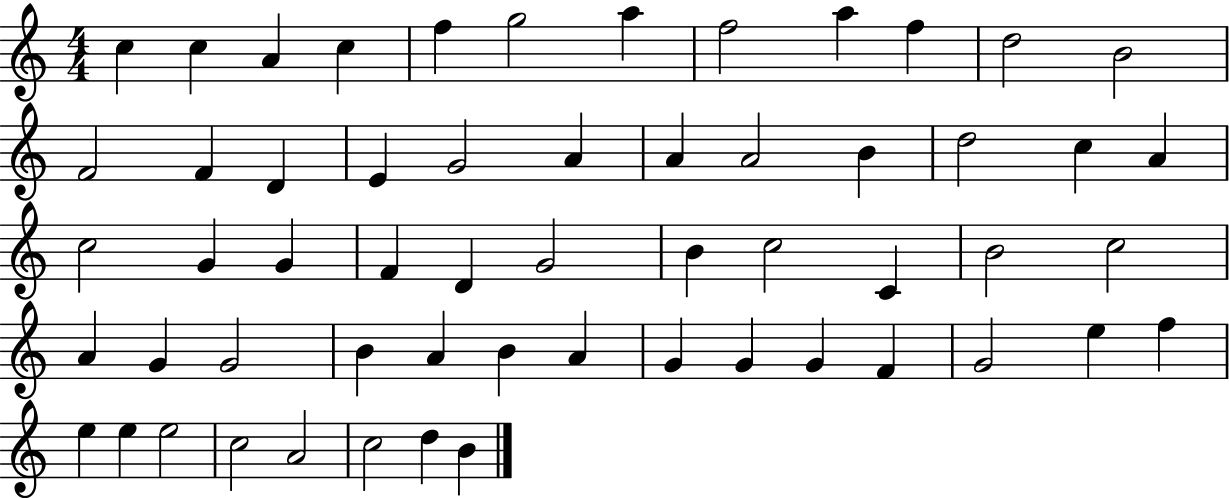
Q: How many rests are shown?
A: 0